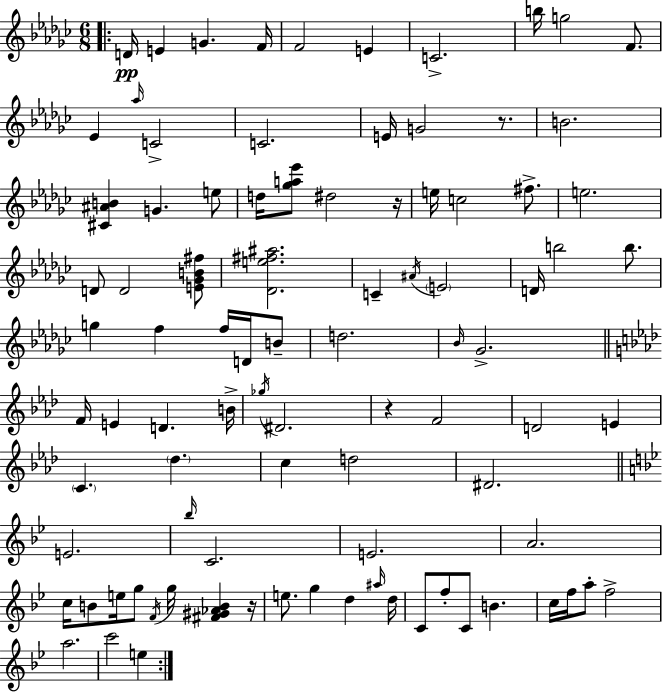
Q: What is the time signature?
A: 6/8